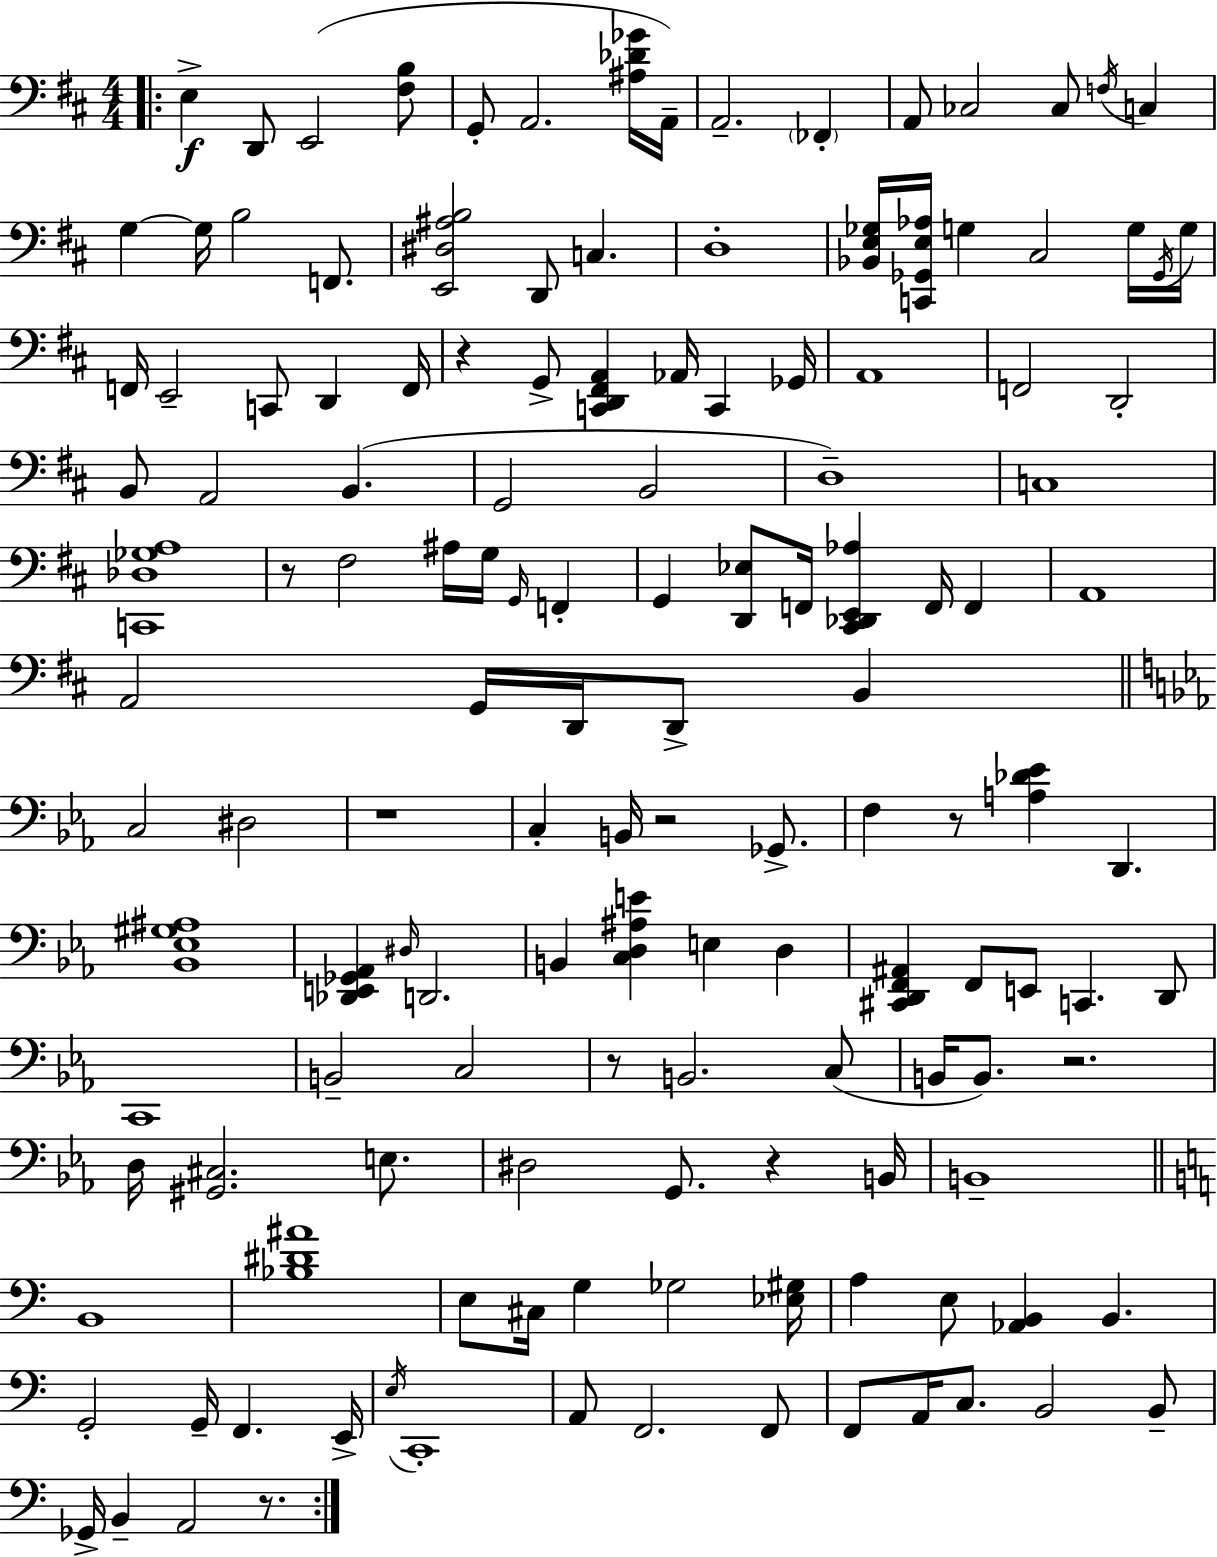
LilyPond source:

{
  \clef bass
  \numericTimeSignature
  \time 4/4
  \key d \major
  \repeat volta 2 { \bar ".|:" e4->\f d,8 e,2( <fis b>8 | g,8-. a,2. <ais des' ges'>16 a,16--) | a,2.-- \parenthesize fes,4-. | a,8 ces2 ces8 \acciaccatura { f16 } c4 | \break g4~ g16 b2 f,8. | <e, dis ais b>2 d,8 c4. | d1-. | <bes, e ges>16 <c, ges, e aes>16 g4 cis2 g16 \acciaccatura { ges,16 } g16 | \break f,16 e,2-- c,8 d,4 f,16 | r4 g,8-> <c, d, fis, a,>4 aes,16 c,4 ges,16 | a,1 | f,2 d,2-. | \break b,8 a,2 b,4.( | g,2 b,2 | d1--) | c1 | \break <c, des ges a>1 | r8 fis2 ais16 g16 \grace { g,16 } f,4-. | g,4 <d, ees>8 f,16 <cis, des, e, aes>4 f,16 f,4 | a,1 | \break a,2 g,16 d,16 d,8-> b,4 | \bar "||" \break \key ees \major c2 dis2 | r1 | c4-. b,16 r2 ges,8.-> | f4 r8 <a des' ees'>4 d,4. | \break <bes, ees gis ais>1 | <des, e, ges, aes,>4 \grace { dis16 } d,2. | b,4 <c d ais e'>4 e4 d4 | <cis, d, f, ais,>4 f,8 e,8 c,4. d,8 | \break c,1 | b,2-- c2 | r8 b,2. c8( | b,16 b,8.) r2. | \break d16 <gis, cis>2. e8. | dis2 g,8. r4 b,16 | b,1-- | \bar "||" \break \key c \major b,1 | <bes dis' ais'>1 | e8 cis16 g4 ges2 <ees gis>16 | a4 e8 <aes, b,>4 b,4. | \break g,2-. g,16-- f,4. e,16-> | \acciaccatura { e16 } c,1-. | a,8 f,2. f,8 | f,8 a,16 c8. b,2 b,8-- | \break ges,16-> b,4-- a,2 r8. | }
}